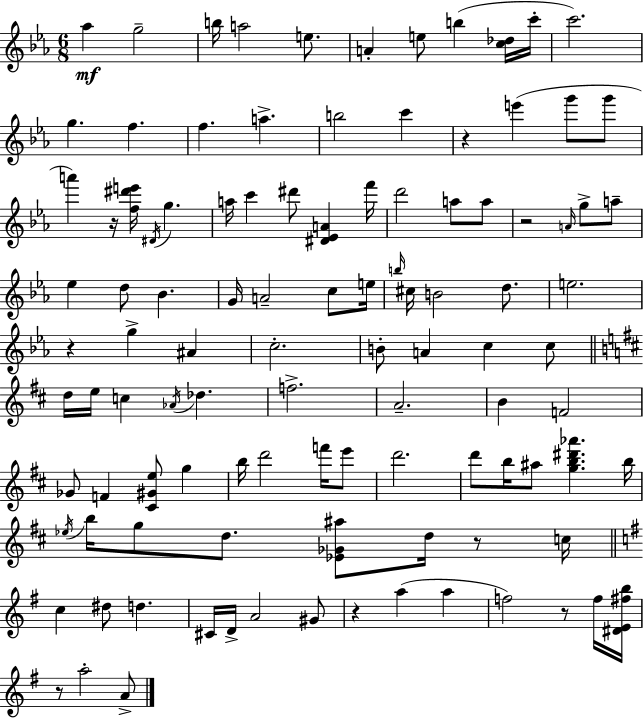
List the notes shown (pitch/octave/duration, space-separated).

Ab5/q G5/h B5/s A5/h E5/e. A4/q E5/e B5/q [C5,Db5]/s C6/s C6/h. G5/q. F5/q. F5/q. A5/q. B5/h C6/q R/q E6/q G6/e G6/e A6/q R/s [F5,D#6,E6]/s {D#4/s} G5/q. A5/s C6/q D#6/e [D#4,Eb4,A4]/q F6/s D6/h A5/e A5/e R/h {A4/s} G5/e A5/e Eb5/q D5/e Bb4/q. G4/s A4/h C5/e E5/s {B5/s} C#5/s B4/h D5/e. E5/h. R/q G5/q A#4/q C5/h. B4/e A4/q C5/q C5/e D5/s E5/s C5/q {Ab4/s} Db5/q. F5/h. A4/h. B4/q F4/h Gb4/e F4/q [C#4,G#4,E5]/e G5/q B5/s D6/h F6/s E6/e D6/h. D6/e B5/s A#5/e [G5,B5,D#6,Ab6]/q. B5/s {Eb5/s} B5/s G5/e D5/e. [Eb4,Gb4,A#5]/e D5/s R/e C5/s C5/q D#5/e D5/q. C#4/s D4/s A4/h G#4/e R/q A5/q A5/q F5/h R/e F5/s [D#4,E4,F#5,B5]/s R/e A5/h A4/e